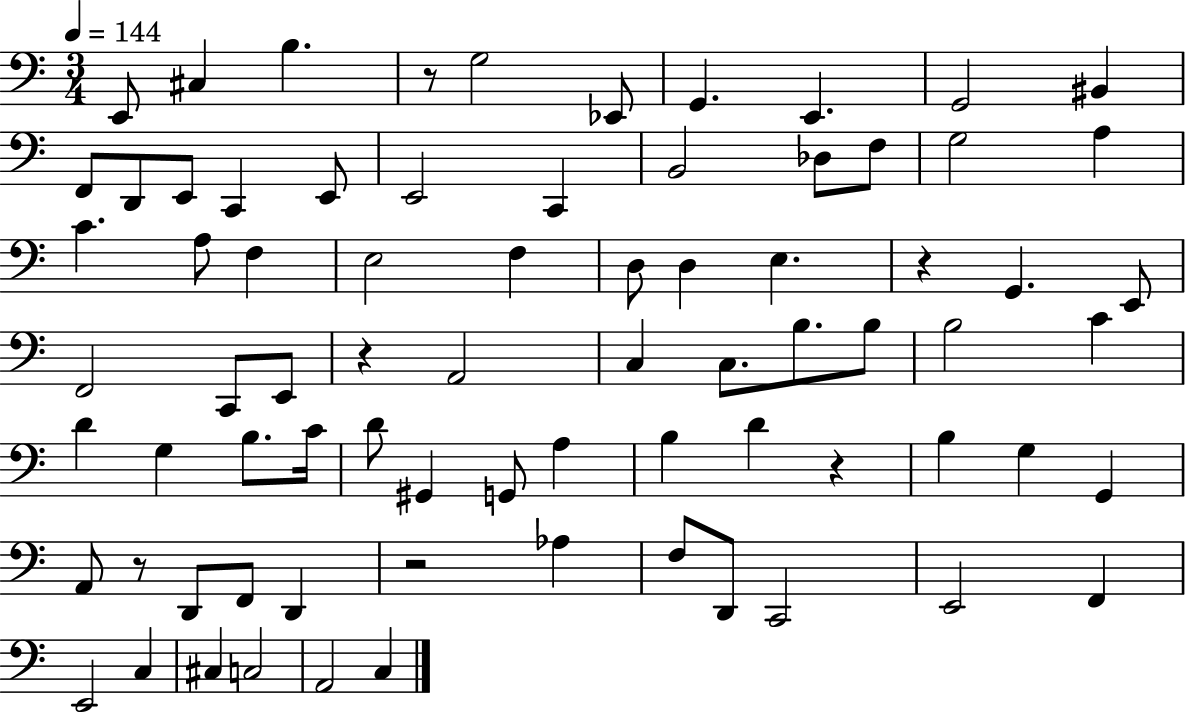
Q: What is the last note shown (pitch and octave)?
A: C3